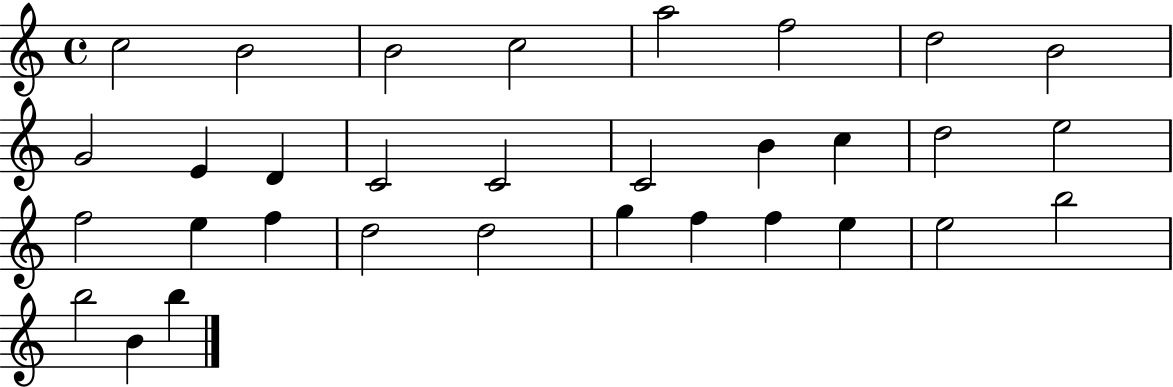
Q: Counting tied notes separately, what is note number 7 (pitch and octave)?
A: D5